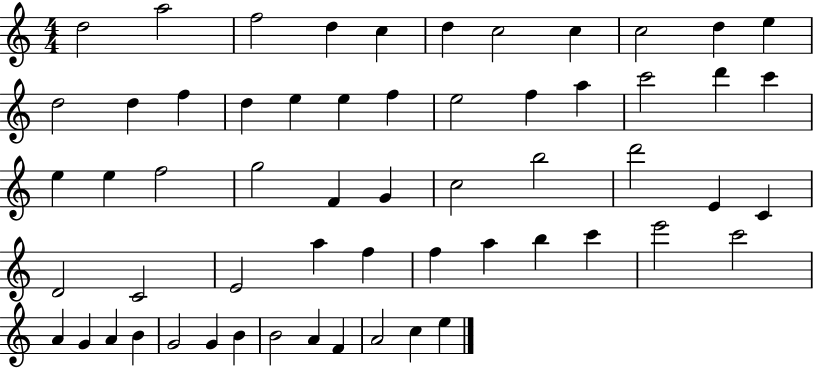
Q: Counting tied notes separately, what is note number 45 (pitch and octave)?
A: E6